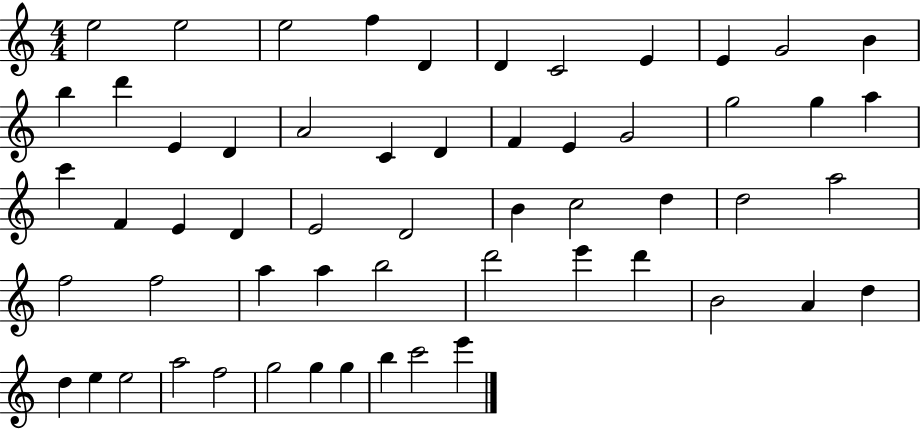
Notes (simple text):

E5/h E5/h E5/h F5/q D4/q D4/q C4/h E4/q E4/q G4/h B4/q B5/q D6/q E4/q D4/q A4/h C4/q D4/q F4/q E4/q G4/h G5/h G5/q A5/q C6/q F4/q E4/q D4/q E4/h D4/h B4/q C5/h D5/q D5/h A5/h F5/h F5/h A5/q A5/q B5/h D6/h E6/q D6/q B4/h A4/q D5/q D5/q E5/q E5/h A5/h F5/h G5/h G5/q G5/q B5/q C6/h E6/q